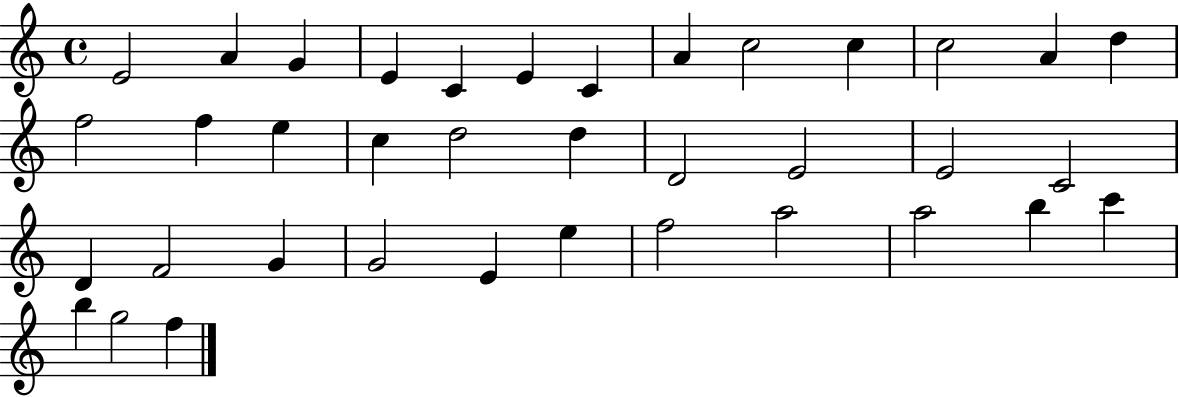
X:1
T:
M:C
L:1/8
K:C
E4 A2 G2 | E2 C2 E2 C2 | A2 c4 c2 | c4 A2 d2 |
f4 f2 e2 | c2 d4 d2 | D4 E4 | E4 C4 |
D2 F4 G2 | G4 E2 e2 | f4 a4 | a4 b2 c'2 |
b2 g4 f2 |]